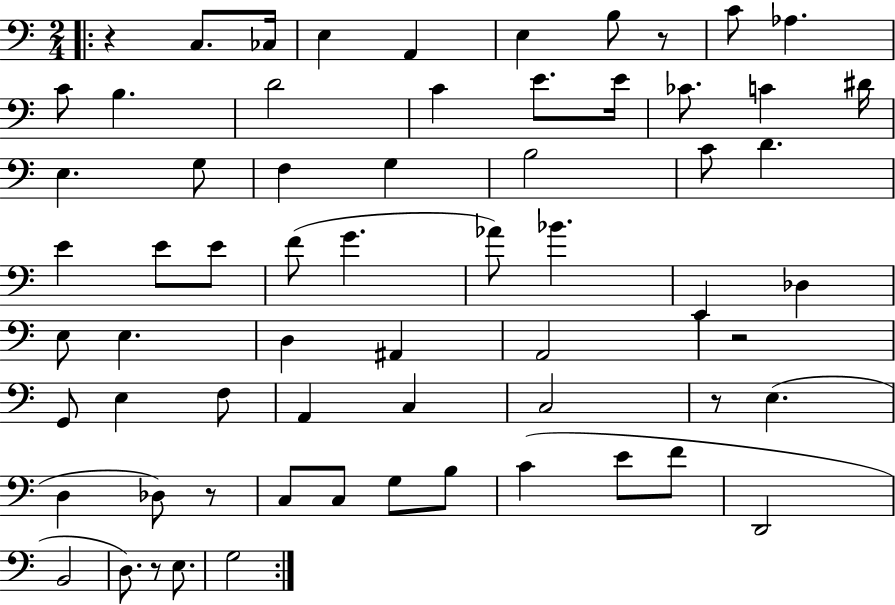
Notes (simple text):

R/q C3/e. Cb3/s E3/q A2/q E3/q B3/e R/e C4/e Ab3/q. C4/e B3/q. D4/h C4/q E4/e. E4/s Cb4/e. C4/q D#4/s E3/q. G3/e F3/q G3/q B3/h C4/e D4/q. E4/q E4/e E4/e F4/e G4/q. Ab4/e Bb4/q. E2/q Db3/q E3/e E3/q. D3/q A#2/q A2/h R/h G2/e E3/q F3/e A2/q C3/q C3/h R/e E3/q. D3/q Db3/e R/e C3/e C3/e G3/e B3/e C4/q E4/e F4/e D2/h B2/h D3/e. R/e E3/e. G3/h